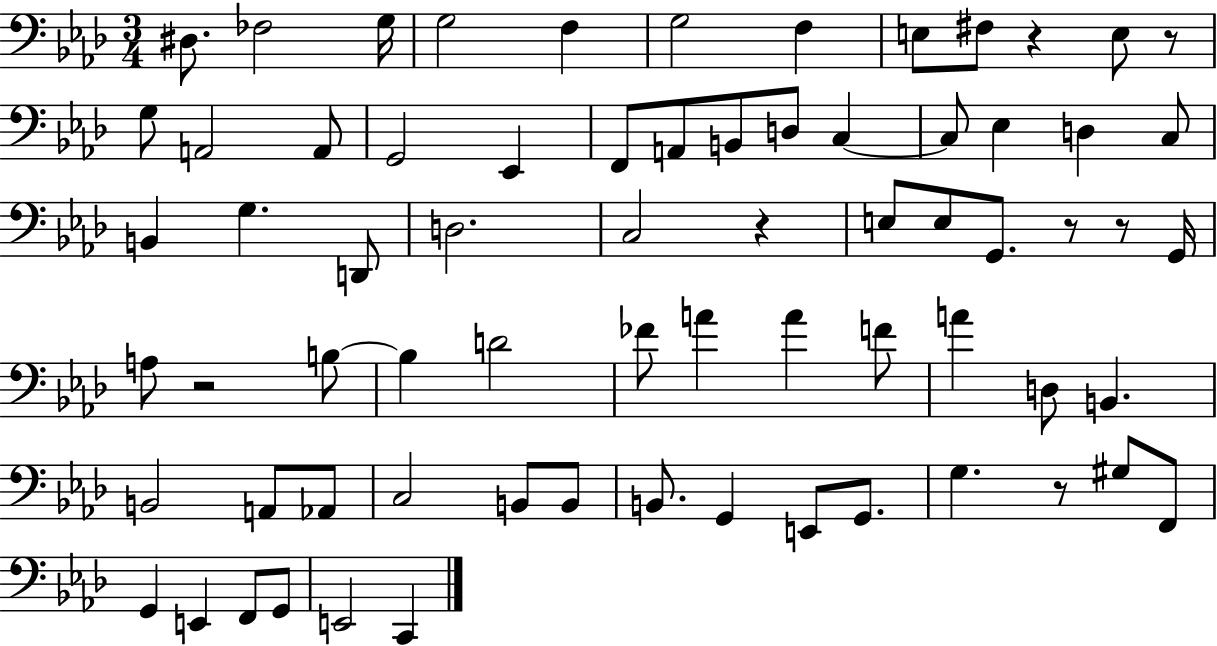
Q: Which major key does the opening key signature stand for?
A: Ab major